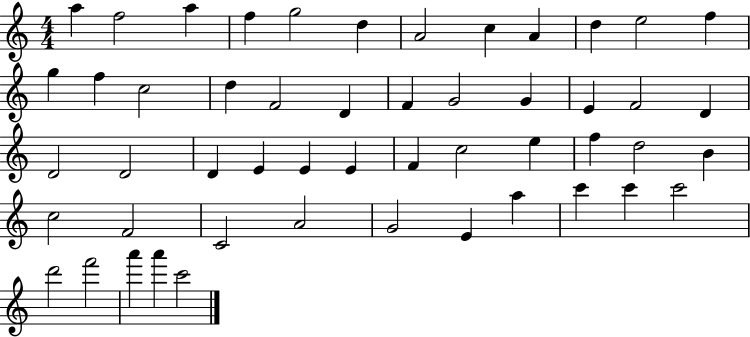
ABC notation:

X:1
T:
M:4/4
L:1/8
K:C
a2 f4 a2 | f2 g4 d2 | A4 c2 A2 | d2 e4 f2 |
g2 f2 c4 | d2 F4 D2 | F2 G4 G2 | E2 F4 D2 |
D4 D4 | D2 E2 E2 E2 | F2 c4 e2 | f2 d4 B2 |
c4 F4 | C4 A4 | G4 E2 a2 | c'2 c'2 c'4 |
d'4 f'4 | a'2 a'2 c'4 |]